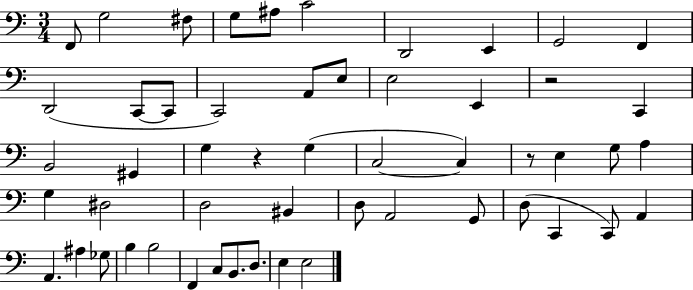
F2/e G3/h F#3/e G3/e A#3/e C4/h D2/h E2/q G2/h F2/q D2/h C2/e C2/e C2/h A2/e E3/e E3/h E2/q R/h C2/q B2/h G#2/q G3/q R/q G3/q C3/h C3/q R/e E3/q G3/e A3/q G3/q D#3/h D3/h B#2/q D3/e A2/h G2/e D3/e C2/q C2/e A2/q A2/q. A#3/q Gb3/e B3/q B3/h F2/q C3/e B2/e. D3/e. E3/q E3/h